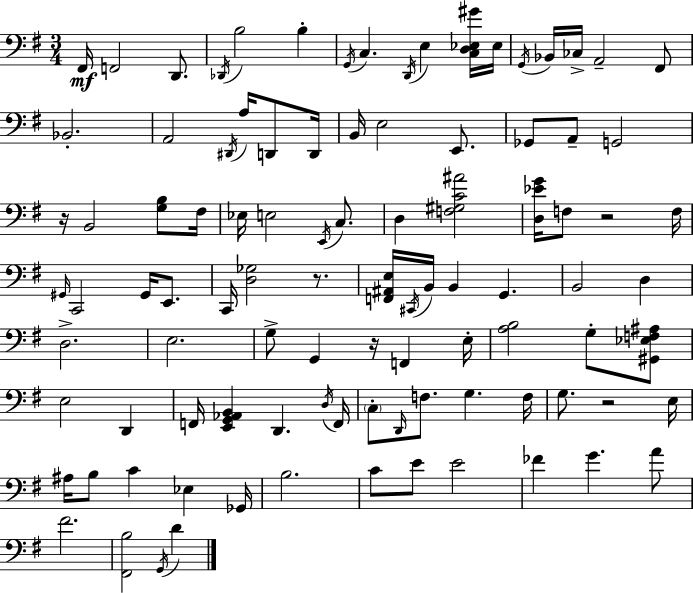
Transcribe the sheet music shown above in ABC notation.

X:1
T:
M:3/4
L:1/8
K:G clef=bass
!mf!F,,/2 =F,,4 D,,3/2 | {/_D,,/2} B,4 .B,2 | {/G,,/2} C,3 {/D,,/2} E,2 [C,D,_E,^G]/2 _E,/2 | {/G,,/2} _B,,/2 !accent!_C,/2 !tenuto!A,,4 F,, |
._B,,6 | A,,4 {/^D,,/2} A,/2 =D,, =D,,/2 | B,,/2 E,4 E,,3/2 | _G,, !tenuto!A,, =G,,4 |
z/2 B,,4 [G,B,] F,/2 | _E,/2 =E,4 {/=E,,/2} C,3/2 | D,2 [=F,^G,C^A]4 | [D,_EG]/2 =F, z4 =F,/2 |
{^G,,/2} C,,4 ^G,,/2 E,,3/2 | C,,/2 [D,_G,]4 z3/2 | [=F,,^A,,E,]/2 {/^C,,/2} B,,/2 B,,2 G,,3 | B,,4 D,2 |
!accent!D,6 | E,6 | !accent!G, G,,2 z/2 =F,,2 .E,/2 | [A,B,]4 .G, [^G,,_E,=F,^A,] |
E,4 D,,2 | =F,,/2 [E,,G,,_A,,B,,]2 D,,3 {/D,/2} =F,,/2 | .C, {D,,/2} =F,3/2 G,3 =F,/2 | G,3/2 z4 E,/2 |
^A,/2 B, C2 _E,2 _G,,/2 | B,6 | C E E4 | _F2 G3 A |
F6 | [F,,B,]4 {/G,,/2} D2 |]